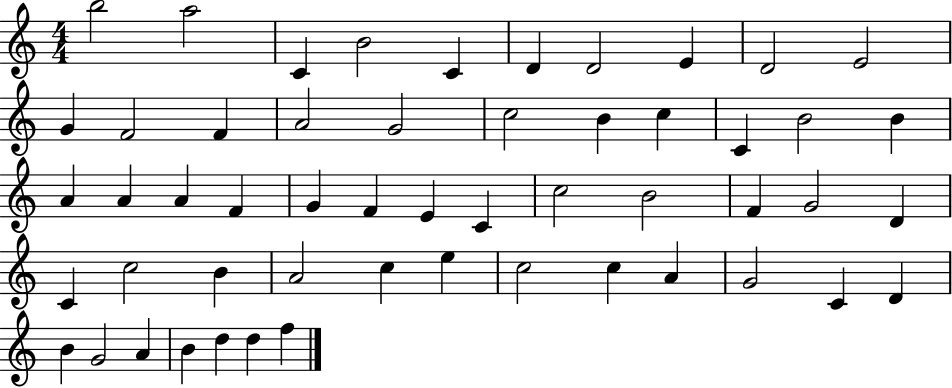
B5/h A5/h C4/q B4/h C4/q D4/q D4/h E4/q D4/h E4/h G4/q F4/h F4/q A4/h G4/h C5/h B4/q C5/q C4/q B4/h B4/q A4/q A4/q A4/q F4/q G4/q F4/q E4/q C4/q C5/h B4/h F4/q G4/h D4/q C4/q C5/h B4/q A4/h C5/q E5/q C5/h C5/q A4/q G4/h C4/q D4/q B4/q G4/h A4/q B4/q D5/q D5/q F5/q